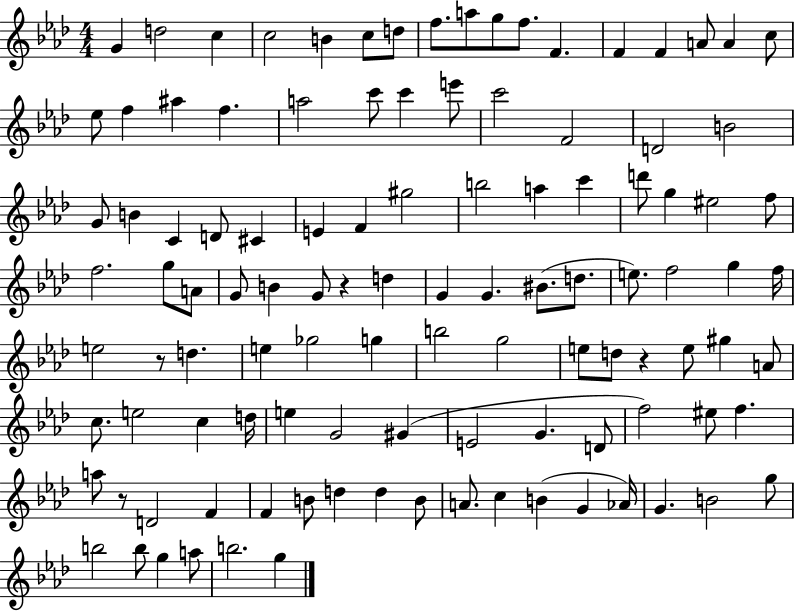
G4/q D5/h C5/q C5/h B4/q C5/e D5/e F5/e. A5/e G5/e F5/e. F4/q. F4/q F4/q A4/e A4/q C5/e Eb5/e F5/q A#5/q F5/q. A5/h C6/e C6/q E6/e C6/h F4/h D4/h B4/h G4/e B4/q C4/q D4/e C#4/q E4/q F4/q G#5/h B5/h A5/q C6/q D6/e G5/q E#5/h F5/e F5/h. G5/e A4/e G4/e B4/q G4/e R/q D5/q G4/q G4/q. B#4/e. D5/e. E5/e. F5/h G5/q F5/s E5/h R/e D5/q. E5/q Gb5/h G5/q B5/h G5/h E5/e D5/e R/q E5/e G#5/q A4/e C5/e. E5/h C5/q D5/s E5/q G4/h G#4/q E4/h G4/q. D4/e F5/h E#5/e F5/q. A5/e R/e D4/h F4/q F4/q B4/e D5/q D5/q B4/e A4/e. C5/q B4/q G4/q Ab4/s G4/q. B4/h G5/e B5/h B5/e G5/q A5/e B5/h. G5/q